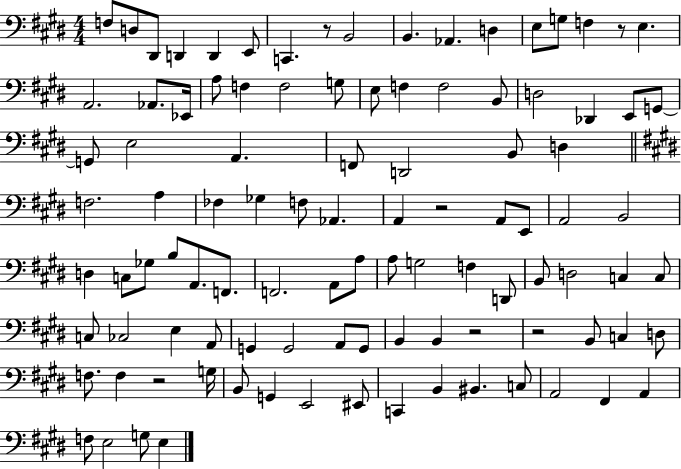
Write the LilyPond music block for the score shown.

{
  \clef bass
  \numericTimeSignature
  \time 4/4
  \key e \major
  f8 d8 dis,8 d,4 d,4 e,8 | c,4. r8 b,2 | b,4. aes,4. d4 | e8 g8 f4 r8 e4. | \break a,2. aes,8. ees,16 | a8 f4 f2 g8 | e8 f4 f2 b,8 | d2 des,4 e,8 g,8~ | \break g,8 e2 a,4. | f,8 d,2 b,8 d4 | \bar "||" \break \key e \major f2. a4 | fes4 ges4 f8 aes,4. | a,4 r2 a,8 e,8 | a,2 b,2 | \break d4 c8 ges8 b8 a,8. f,8. | f,2. a,8 a8 | a8 g2 f4 d,8 | b,8 d2 c4 c8 | \break c8 ces2 e4 a,8 | g,4 g,2 a,8 g,8 | b,4 b,4 r2 | r2 b,8 c4 d8 | \break f8. f4 r2 g16 | b,8 g,4 e,2 eis,8 | c,4 b,4 bis,4. c8 | a,2 fis,4 a,4 | \break f8 e2 g8 e4 | \bar "|."
}